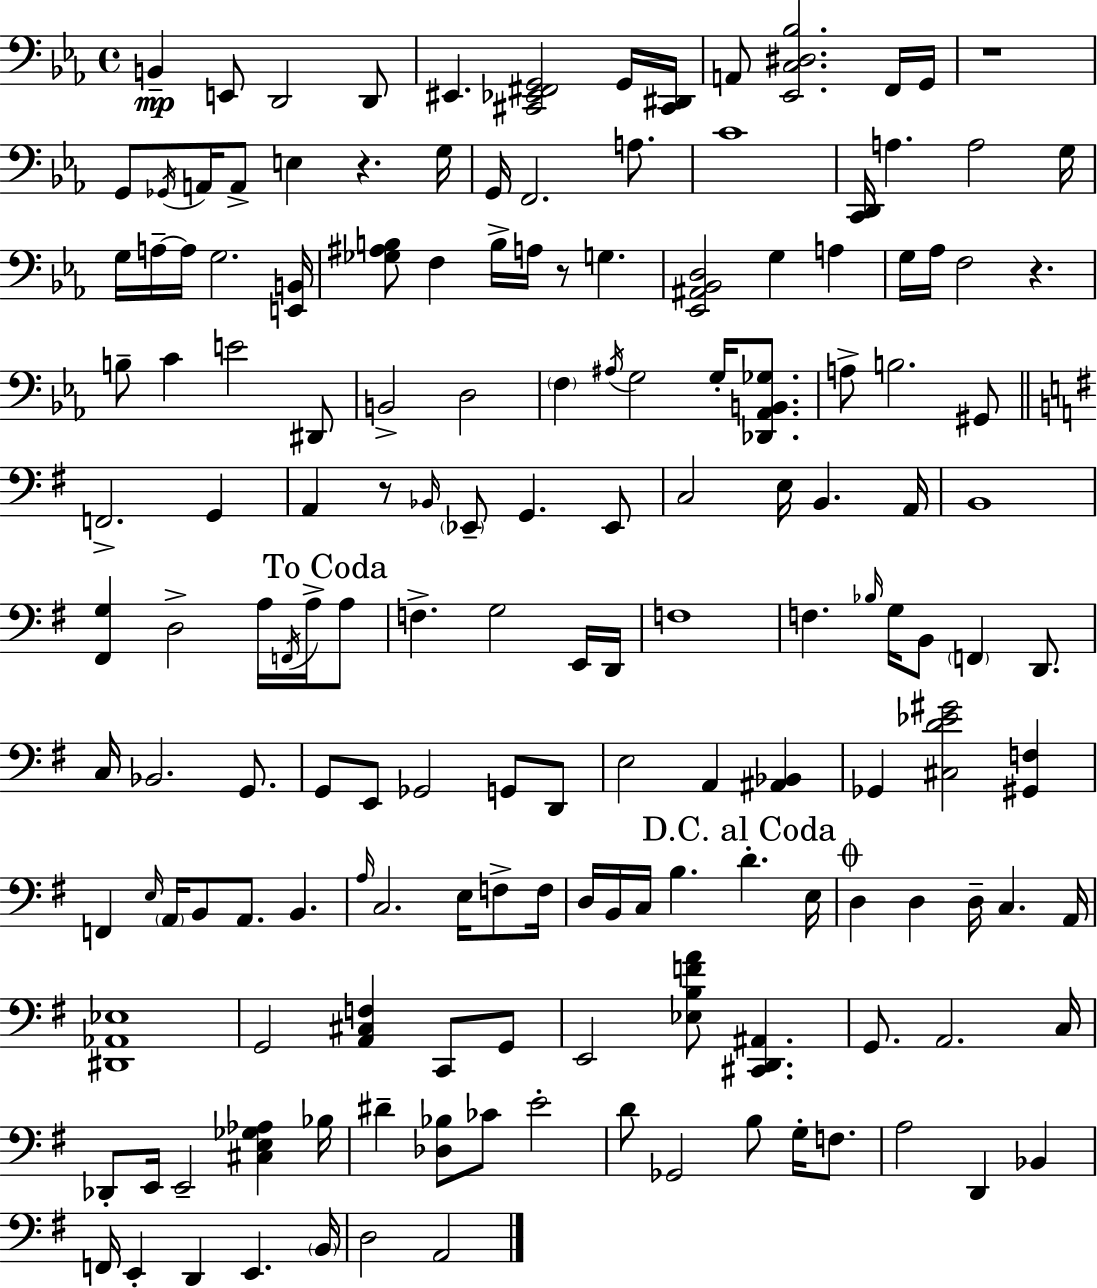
B2/q E2/e D2/h D2/e E#2/q. [C#2,Eb2,F#2,G2]/h G2/s [C#2,D#2]/s A2/e [Eb2,C3,D#3,Bb3]/h. F2/s G2/s R/w G2/e {Gb2/s} A2/s A2/e E3/q R/q. G3/s G2/s F2/h. A3/e. C4/w [C2,D2]/s A3/q. A3/h G3/s G3/s A3/s A3/s G3/h. [E2,B2]/s [Gb3,A#3,B3]/e F3/q B3/s A3/s R/e G3/q. [Eb2,A#2,Bb2,D3]/h G3/q A3/q G3/s Ab3/s F3/h R/q. B3/e C4/q E4/h D#2/e B2/h D3/h F3/q {A#3/s} G3/h G3/s [Db2,Ab2,B2,Gb3]/e. A3/e B3/h. G#2/e F2/h. G2/q A2/q R/e {Bb2/s} Eb2/e G2/q. Eb2/e C3/h E3/s B2/q. A2/s B2/w [F#2,G3]/q D3/h A3/s {F2/s} A3/s A3/e F3/q. G3/h E2/s D2/s F3/w F3/q. {Bb3/s} G3/s B2/e F2/q D2/e. C3/s Bb2/h. G2/e. G2/e E2/e Gb2/h G2/e D2/e E3/h A2/q [A#2,Bb2]/q Gb2/q [C#3,D4,Eb4,G#4]/h [G#2,F3]/q F2/q {E3/s} A2/s B2/e A2/e. B2/q. {A3/s} C3/h. E3/s F3/e F3/s D3/s B2/s C3/s B3/q. D4/q. E3/s D3/q D3/q D3/s C3/q. A2/s [D#2,Ab2,Eb3]/w G2/h [A2,C#3,F3]/q C2/e G2/e E2/h [Eb3,B3,F4,A4]/e [C#2,D2,A#2]/q. G2/e. A2/h. C3/s Db2/e E2/s E2/h [C#3,E3,Gb3,Ab3]/q Bb3/s D#4/q [Db3,Bb3]/e Cb4/e E4/h D4/e Gb2/h B3/e G3/s F3/e. A3/h D2/q Bb2/q F2/s E2/q D2/q E2/q. B2/s D3/h A2/h